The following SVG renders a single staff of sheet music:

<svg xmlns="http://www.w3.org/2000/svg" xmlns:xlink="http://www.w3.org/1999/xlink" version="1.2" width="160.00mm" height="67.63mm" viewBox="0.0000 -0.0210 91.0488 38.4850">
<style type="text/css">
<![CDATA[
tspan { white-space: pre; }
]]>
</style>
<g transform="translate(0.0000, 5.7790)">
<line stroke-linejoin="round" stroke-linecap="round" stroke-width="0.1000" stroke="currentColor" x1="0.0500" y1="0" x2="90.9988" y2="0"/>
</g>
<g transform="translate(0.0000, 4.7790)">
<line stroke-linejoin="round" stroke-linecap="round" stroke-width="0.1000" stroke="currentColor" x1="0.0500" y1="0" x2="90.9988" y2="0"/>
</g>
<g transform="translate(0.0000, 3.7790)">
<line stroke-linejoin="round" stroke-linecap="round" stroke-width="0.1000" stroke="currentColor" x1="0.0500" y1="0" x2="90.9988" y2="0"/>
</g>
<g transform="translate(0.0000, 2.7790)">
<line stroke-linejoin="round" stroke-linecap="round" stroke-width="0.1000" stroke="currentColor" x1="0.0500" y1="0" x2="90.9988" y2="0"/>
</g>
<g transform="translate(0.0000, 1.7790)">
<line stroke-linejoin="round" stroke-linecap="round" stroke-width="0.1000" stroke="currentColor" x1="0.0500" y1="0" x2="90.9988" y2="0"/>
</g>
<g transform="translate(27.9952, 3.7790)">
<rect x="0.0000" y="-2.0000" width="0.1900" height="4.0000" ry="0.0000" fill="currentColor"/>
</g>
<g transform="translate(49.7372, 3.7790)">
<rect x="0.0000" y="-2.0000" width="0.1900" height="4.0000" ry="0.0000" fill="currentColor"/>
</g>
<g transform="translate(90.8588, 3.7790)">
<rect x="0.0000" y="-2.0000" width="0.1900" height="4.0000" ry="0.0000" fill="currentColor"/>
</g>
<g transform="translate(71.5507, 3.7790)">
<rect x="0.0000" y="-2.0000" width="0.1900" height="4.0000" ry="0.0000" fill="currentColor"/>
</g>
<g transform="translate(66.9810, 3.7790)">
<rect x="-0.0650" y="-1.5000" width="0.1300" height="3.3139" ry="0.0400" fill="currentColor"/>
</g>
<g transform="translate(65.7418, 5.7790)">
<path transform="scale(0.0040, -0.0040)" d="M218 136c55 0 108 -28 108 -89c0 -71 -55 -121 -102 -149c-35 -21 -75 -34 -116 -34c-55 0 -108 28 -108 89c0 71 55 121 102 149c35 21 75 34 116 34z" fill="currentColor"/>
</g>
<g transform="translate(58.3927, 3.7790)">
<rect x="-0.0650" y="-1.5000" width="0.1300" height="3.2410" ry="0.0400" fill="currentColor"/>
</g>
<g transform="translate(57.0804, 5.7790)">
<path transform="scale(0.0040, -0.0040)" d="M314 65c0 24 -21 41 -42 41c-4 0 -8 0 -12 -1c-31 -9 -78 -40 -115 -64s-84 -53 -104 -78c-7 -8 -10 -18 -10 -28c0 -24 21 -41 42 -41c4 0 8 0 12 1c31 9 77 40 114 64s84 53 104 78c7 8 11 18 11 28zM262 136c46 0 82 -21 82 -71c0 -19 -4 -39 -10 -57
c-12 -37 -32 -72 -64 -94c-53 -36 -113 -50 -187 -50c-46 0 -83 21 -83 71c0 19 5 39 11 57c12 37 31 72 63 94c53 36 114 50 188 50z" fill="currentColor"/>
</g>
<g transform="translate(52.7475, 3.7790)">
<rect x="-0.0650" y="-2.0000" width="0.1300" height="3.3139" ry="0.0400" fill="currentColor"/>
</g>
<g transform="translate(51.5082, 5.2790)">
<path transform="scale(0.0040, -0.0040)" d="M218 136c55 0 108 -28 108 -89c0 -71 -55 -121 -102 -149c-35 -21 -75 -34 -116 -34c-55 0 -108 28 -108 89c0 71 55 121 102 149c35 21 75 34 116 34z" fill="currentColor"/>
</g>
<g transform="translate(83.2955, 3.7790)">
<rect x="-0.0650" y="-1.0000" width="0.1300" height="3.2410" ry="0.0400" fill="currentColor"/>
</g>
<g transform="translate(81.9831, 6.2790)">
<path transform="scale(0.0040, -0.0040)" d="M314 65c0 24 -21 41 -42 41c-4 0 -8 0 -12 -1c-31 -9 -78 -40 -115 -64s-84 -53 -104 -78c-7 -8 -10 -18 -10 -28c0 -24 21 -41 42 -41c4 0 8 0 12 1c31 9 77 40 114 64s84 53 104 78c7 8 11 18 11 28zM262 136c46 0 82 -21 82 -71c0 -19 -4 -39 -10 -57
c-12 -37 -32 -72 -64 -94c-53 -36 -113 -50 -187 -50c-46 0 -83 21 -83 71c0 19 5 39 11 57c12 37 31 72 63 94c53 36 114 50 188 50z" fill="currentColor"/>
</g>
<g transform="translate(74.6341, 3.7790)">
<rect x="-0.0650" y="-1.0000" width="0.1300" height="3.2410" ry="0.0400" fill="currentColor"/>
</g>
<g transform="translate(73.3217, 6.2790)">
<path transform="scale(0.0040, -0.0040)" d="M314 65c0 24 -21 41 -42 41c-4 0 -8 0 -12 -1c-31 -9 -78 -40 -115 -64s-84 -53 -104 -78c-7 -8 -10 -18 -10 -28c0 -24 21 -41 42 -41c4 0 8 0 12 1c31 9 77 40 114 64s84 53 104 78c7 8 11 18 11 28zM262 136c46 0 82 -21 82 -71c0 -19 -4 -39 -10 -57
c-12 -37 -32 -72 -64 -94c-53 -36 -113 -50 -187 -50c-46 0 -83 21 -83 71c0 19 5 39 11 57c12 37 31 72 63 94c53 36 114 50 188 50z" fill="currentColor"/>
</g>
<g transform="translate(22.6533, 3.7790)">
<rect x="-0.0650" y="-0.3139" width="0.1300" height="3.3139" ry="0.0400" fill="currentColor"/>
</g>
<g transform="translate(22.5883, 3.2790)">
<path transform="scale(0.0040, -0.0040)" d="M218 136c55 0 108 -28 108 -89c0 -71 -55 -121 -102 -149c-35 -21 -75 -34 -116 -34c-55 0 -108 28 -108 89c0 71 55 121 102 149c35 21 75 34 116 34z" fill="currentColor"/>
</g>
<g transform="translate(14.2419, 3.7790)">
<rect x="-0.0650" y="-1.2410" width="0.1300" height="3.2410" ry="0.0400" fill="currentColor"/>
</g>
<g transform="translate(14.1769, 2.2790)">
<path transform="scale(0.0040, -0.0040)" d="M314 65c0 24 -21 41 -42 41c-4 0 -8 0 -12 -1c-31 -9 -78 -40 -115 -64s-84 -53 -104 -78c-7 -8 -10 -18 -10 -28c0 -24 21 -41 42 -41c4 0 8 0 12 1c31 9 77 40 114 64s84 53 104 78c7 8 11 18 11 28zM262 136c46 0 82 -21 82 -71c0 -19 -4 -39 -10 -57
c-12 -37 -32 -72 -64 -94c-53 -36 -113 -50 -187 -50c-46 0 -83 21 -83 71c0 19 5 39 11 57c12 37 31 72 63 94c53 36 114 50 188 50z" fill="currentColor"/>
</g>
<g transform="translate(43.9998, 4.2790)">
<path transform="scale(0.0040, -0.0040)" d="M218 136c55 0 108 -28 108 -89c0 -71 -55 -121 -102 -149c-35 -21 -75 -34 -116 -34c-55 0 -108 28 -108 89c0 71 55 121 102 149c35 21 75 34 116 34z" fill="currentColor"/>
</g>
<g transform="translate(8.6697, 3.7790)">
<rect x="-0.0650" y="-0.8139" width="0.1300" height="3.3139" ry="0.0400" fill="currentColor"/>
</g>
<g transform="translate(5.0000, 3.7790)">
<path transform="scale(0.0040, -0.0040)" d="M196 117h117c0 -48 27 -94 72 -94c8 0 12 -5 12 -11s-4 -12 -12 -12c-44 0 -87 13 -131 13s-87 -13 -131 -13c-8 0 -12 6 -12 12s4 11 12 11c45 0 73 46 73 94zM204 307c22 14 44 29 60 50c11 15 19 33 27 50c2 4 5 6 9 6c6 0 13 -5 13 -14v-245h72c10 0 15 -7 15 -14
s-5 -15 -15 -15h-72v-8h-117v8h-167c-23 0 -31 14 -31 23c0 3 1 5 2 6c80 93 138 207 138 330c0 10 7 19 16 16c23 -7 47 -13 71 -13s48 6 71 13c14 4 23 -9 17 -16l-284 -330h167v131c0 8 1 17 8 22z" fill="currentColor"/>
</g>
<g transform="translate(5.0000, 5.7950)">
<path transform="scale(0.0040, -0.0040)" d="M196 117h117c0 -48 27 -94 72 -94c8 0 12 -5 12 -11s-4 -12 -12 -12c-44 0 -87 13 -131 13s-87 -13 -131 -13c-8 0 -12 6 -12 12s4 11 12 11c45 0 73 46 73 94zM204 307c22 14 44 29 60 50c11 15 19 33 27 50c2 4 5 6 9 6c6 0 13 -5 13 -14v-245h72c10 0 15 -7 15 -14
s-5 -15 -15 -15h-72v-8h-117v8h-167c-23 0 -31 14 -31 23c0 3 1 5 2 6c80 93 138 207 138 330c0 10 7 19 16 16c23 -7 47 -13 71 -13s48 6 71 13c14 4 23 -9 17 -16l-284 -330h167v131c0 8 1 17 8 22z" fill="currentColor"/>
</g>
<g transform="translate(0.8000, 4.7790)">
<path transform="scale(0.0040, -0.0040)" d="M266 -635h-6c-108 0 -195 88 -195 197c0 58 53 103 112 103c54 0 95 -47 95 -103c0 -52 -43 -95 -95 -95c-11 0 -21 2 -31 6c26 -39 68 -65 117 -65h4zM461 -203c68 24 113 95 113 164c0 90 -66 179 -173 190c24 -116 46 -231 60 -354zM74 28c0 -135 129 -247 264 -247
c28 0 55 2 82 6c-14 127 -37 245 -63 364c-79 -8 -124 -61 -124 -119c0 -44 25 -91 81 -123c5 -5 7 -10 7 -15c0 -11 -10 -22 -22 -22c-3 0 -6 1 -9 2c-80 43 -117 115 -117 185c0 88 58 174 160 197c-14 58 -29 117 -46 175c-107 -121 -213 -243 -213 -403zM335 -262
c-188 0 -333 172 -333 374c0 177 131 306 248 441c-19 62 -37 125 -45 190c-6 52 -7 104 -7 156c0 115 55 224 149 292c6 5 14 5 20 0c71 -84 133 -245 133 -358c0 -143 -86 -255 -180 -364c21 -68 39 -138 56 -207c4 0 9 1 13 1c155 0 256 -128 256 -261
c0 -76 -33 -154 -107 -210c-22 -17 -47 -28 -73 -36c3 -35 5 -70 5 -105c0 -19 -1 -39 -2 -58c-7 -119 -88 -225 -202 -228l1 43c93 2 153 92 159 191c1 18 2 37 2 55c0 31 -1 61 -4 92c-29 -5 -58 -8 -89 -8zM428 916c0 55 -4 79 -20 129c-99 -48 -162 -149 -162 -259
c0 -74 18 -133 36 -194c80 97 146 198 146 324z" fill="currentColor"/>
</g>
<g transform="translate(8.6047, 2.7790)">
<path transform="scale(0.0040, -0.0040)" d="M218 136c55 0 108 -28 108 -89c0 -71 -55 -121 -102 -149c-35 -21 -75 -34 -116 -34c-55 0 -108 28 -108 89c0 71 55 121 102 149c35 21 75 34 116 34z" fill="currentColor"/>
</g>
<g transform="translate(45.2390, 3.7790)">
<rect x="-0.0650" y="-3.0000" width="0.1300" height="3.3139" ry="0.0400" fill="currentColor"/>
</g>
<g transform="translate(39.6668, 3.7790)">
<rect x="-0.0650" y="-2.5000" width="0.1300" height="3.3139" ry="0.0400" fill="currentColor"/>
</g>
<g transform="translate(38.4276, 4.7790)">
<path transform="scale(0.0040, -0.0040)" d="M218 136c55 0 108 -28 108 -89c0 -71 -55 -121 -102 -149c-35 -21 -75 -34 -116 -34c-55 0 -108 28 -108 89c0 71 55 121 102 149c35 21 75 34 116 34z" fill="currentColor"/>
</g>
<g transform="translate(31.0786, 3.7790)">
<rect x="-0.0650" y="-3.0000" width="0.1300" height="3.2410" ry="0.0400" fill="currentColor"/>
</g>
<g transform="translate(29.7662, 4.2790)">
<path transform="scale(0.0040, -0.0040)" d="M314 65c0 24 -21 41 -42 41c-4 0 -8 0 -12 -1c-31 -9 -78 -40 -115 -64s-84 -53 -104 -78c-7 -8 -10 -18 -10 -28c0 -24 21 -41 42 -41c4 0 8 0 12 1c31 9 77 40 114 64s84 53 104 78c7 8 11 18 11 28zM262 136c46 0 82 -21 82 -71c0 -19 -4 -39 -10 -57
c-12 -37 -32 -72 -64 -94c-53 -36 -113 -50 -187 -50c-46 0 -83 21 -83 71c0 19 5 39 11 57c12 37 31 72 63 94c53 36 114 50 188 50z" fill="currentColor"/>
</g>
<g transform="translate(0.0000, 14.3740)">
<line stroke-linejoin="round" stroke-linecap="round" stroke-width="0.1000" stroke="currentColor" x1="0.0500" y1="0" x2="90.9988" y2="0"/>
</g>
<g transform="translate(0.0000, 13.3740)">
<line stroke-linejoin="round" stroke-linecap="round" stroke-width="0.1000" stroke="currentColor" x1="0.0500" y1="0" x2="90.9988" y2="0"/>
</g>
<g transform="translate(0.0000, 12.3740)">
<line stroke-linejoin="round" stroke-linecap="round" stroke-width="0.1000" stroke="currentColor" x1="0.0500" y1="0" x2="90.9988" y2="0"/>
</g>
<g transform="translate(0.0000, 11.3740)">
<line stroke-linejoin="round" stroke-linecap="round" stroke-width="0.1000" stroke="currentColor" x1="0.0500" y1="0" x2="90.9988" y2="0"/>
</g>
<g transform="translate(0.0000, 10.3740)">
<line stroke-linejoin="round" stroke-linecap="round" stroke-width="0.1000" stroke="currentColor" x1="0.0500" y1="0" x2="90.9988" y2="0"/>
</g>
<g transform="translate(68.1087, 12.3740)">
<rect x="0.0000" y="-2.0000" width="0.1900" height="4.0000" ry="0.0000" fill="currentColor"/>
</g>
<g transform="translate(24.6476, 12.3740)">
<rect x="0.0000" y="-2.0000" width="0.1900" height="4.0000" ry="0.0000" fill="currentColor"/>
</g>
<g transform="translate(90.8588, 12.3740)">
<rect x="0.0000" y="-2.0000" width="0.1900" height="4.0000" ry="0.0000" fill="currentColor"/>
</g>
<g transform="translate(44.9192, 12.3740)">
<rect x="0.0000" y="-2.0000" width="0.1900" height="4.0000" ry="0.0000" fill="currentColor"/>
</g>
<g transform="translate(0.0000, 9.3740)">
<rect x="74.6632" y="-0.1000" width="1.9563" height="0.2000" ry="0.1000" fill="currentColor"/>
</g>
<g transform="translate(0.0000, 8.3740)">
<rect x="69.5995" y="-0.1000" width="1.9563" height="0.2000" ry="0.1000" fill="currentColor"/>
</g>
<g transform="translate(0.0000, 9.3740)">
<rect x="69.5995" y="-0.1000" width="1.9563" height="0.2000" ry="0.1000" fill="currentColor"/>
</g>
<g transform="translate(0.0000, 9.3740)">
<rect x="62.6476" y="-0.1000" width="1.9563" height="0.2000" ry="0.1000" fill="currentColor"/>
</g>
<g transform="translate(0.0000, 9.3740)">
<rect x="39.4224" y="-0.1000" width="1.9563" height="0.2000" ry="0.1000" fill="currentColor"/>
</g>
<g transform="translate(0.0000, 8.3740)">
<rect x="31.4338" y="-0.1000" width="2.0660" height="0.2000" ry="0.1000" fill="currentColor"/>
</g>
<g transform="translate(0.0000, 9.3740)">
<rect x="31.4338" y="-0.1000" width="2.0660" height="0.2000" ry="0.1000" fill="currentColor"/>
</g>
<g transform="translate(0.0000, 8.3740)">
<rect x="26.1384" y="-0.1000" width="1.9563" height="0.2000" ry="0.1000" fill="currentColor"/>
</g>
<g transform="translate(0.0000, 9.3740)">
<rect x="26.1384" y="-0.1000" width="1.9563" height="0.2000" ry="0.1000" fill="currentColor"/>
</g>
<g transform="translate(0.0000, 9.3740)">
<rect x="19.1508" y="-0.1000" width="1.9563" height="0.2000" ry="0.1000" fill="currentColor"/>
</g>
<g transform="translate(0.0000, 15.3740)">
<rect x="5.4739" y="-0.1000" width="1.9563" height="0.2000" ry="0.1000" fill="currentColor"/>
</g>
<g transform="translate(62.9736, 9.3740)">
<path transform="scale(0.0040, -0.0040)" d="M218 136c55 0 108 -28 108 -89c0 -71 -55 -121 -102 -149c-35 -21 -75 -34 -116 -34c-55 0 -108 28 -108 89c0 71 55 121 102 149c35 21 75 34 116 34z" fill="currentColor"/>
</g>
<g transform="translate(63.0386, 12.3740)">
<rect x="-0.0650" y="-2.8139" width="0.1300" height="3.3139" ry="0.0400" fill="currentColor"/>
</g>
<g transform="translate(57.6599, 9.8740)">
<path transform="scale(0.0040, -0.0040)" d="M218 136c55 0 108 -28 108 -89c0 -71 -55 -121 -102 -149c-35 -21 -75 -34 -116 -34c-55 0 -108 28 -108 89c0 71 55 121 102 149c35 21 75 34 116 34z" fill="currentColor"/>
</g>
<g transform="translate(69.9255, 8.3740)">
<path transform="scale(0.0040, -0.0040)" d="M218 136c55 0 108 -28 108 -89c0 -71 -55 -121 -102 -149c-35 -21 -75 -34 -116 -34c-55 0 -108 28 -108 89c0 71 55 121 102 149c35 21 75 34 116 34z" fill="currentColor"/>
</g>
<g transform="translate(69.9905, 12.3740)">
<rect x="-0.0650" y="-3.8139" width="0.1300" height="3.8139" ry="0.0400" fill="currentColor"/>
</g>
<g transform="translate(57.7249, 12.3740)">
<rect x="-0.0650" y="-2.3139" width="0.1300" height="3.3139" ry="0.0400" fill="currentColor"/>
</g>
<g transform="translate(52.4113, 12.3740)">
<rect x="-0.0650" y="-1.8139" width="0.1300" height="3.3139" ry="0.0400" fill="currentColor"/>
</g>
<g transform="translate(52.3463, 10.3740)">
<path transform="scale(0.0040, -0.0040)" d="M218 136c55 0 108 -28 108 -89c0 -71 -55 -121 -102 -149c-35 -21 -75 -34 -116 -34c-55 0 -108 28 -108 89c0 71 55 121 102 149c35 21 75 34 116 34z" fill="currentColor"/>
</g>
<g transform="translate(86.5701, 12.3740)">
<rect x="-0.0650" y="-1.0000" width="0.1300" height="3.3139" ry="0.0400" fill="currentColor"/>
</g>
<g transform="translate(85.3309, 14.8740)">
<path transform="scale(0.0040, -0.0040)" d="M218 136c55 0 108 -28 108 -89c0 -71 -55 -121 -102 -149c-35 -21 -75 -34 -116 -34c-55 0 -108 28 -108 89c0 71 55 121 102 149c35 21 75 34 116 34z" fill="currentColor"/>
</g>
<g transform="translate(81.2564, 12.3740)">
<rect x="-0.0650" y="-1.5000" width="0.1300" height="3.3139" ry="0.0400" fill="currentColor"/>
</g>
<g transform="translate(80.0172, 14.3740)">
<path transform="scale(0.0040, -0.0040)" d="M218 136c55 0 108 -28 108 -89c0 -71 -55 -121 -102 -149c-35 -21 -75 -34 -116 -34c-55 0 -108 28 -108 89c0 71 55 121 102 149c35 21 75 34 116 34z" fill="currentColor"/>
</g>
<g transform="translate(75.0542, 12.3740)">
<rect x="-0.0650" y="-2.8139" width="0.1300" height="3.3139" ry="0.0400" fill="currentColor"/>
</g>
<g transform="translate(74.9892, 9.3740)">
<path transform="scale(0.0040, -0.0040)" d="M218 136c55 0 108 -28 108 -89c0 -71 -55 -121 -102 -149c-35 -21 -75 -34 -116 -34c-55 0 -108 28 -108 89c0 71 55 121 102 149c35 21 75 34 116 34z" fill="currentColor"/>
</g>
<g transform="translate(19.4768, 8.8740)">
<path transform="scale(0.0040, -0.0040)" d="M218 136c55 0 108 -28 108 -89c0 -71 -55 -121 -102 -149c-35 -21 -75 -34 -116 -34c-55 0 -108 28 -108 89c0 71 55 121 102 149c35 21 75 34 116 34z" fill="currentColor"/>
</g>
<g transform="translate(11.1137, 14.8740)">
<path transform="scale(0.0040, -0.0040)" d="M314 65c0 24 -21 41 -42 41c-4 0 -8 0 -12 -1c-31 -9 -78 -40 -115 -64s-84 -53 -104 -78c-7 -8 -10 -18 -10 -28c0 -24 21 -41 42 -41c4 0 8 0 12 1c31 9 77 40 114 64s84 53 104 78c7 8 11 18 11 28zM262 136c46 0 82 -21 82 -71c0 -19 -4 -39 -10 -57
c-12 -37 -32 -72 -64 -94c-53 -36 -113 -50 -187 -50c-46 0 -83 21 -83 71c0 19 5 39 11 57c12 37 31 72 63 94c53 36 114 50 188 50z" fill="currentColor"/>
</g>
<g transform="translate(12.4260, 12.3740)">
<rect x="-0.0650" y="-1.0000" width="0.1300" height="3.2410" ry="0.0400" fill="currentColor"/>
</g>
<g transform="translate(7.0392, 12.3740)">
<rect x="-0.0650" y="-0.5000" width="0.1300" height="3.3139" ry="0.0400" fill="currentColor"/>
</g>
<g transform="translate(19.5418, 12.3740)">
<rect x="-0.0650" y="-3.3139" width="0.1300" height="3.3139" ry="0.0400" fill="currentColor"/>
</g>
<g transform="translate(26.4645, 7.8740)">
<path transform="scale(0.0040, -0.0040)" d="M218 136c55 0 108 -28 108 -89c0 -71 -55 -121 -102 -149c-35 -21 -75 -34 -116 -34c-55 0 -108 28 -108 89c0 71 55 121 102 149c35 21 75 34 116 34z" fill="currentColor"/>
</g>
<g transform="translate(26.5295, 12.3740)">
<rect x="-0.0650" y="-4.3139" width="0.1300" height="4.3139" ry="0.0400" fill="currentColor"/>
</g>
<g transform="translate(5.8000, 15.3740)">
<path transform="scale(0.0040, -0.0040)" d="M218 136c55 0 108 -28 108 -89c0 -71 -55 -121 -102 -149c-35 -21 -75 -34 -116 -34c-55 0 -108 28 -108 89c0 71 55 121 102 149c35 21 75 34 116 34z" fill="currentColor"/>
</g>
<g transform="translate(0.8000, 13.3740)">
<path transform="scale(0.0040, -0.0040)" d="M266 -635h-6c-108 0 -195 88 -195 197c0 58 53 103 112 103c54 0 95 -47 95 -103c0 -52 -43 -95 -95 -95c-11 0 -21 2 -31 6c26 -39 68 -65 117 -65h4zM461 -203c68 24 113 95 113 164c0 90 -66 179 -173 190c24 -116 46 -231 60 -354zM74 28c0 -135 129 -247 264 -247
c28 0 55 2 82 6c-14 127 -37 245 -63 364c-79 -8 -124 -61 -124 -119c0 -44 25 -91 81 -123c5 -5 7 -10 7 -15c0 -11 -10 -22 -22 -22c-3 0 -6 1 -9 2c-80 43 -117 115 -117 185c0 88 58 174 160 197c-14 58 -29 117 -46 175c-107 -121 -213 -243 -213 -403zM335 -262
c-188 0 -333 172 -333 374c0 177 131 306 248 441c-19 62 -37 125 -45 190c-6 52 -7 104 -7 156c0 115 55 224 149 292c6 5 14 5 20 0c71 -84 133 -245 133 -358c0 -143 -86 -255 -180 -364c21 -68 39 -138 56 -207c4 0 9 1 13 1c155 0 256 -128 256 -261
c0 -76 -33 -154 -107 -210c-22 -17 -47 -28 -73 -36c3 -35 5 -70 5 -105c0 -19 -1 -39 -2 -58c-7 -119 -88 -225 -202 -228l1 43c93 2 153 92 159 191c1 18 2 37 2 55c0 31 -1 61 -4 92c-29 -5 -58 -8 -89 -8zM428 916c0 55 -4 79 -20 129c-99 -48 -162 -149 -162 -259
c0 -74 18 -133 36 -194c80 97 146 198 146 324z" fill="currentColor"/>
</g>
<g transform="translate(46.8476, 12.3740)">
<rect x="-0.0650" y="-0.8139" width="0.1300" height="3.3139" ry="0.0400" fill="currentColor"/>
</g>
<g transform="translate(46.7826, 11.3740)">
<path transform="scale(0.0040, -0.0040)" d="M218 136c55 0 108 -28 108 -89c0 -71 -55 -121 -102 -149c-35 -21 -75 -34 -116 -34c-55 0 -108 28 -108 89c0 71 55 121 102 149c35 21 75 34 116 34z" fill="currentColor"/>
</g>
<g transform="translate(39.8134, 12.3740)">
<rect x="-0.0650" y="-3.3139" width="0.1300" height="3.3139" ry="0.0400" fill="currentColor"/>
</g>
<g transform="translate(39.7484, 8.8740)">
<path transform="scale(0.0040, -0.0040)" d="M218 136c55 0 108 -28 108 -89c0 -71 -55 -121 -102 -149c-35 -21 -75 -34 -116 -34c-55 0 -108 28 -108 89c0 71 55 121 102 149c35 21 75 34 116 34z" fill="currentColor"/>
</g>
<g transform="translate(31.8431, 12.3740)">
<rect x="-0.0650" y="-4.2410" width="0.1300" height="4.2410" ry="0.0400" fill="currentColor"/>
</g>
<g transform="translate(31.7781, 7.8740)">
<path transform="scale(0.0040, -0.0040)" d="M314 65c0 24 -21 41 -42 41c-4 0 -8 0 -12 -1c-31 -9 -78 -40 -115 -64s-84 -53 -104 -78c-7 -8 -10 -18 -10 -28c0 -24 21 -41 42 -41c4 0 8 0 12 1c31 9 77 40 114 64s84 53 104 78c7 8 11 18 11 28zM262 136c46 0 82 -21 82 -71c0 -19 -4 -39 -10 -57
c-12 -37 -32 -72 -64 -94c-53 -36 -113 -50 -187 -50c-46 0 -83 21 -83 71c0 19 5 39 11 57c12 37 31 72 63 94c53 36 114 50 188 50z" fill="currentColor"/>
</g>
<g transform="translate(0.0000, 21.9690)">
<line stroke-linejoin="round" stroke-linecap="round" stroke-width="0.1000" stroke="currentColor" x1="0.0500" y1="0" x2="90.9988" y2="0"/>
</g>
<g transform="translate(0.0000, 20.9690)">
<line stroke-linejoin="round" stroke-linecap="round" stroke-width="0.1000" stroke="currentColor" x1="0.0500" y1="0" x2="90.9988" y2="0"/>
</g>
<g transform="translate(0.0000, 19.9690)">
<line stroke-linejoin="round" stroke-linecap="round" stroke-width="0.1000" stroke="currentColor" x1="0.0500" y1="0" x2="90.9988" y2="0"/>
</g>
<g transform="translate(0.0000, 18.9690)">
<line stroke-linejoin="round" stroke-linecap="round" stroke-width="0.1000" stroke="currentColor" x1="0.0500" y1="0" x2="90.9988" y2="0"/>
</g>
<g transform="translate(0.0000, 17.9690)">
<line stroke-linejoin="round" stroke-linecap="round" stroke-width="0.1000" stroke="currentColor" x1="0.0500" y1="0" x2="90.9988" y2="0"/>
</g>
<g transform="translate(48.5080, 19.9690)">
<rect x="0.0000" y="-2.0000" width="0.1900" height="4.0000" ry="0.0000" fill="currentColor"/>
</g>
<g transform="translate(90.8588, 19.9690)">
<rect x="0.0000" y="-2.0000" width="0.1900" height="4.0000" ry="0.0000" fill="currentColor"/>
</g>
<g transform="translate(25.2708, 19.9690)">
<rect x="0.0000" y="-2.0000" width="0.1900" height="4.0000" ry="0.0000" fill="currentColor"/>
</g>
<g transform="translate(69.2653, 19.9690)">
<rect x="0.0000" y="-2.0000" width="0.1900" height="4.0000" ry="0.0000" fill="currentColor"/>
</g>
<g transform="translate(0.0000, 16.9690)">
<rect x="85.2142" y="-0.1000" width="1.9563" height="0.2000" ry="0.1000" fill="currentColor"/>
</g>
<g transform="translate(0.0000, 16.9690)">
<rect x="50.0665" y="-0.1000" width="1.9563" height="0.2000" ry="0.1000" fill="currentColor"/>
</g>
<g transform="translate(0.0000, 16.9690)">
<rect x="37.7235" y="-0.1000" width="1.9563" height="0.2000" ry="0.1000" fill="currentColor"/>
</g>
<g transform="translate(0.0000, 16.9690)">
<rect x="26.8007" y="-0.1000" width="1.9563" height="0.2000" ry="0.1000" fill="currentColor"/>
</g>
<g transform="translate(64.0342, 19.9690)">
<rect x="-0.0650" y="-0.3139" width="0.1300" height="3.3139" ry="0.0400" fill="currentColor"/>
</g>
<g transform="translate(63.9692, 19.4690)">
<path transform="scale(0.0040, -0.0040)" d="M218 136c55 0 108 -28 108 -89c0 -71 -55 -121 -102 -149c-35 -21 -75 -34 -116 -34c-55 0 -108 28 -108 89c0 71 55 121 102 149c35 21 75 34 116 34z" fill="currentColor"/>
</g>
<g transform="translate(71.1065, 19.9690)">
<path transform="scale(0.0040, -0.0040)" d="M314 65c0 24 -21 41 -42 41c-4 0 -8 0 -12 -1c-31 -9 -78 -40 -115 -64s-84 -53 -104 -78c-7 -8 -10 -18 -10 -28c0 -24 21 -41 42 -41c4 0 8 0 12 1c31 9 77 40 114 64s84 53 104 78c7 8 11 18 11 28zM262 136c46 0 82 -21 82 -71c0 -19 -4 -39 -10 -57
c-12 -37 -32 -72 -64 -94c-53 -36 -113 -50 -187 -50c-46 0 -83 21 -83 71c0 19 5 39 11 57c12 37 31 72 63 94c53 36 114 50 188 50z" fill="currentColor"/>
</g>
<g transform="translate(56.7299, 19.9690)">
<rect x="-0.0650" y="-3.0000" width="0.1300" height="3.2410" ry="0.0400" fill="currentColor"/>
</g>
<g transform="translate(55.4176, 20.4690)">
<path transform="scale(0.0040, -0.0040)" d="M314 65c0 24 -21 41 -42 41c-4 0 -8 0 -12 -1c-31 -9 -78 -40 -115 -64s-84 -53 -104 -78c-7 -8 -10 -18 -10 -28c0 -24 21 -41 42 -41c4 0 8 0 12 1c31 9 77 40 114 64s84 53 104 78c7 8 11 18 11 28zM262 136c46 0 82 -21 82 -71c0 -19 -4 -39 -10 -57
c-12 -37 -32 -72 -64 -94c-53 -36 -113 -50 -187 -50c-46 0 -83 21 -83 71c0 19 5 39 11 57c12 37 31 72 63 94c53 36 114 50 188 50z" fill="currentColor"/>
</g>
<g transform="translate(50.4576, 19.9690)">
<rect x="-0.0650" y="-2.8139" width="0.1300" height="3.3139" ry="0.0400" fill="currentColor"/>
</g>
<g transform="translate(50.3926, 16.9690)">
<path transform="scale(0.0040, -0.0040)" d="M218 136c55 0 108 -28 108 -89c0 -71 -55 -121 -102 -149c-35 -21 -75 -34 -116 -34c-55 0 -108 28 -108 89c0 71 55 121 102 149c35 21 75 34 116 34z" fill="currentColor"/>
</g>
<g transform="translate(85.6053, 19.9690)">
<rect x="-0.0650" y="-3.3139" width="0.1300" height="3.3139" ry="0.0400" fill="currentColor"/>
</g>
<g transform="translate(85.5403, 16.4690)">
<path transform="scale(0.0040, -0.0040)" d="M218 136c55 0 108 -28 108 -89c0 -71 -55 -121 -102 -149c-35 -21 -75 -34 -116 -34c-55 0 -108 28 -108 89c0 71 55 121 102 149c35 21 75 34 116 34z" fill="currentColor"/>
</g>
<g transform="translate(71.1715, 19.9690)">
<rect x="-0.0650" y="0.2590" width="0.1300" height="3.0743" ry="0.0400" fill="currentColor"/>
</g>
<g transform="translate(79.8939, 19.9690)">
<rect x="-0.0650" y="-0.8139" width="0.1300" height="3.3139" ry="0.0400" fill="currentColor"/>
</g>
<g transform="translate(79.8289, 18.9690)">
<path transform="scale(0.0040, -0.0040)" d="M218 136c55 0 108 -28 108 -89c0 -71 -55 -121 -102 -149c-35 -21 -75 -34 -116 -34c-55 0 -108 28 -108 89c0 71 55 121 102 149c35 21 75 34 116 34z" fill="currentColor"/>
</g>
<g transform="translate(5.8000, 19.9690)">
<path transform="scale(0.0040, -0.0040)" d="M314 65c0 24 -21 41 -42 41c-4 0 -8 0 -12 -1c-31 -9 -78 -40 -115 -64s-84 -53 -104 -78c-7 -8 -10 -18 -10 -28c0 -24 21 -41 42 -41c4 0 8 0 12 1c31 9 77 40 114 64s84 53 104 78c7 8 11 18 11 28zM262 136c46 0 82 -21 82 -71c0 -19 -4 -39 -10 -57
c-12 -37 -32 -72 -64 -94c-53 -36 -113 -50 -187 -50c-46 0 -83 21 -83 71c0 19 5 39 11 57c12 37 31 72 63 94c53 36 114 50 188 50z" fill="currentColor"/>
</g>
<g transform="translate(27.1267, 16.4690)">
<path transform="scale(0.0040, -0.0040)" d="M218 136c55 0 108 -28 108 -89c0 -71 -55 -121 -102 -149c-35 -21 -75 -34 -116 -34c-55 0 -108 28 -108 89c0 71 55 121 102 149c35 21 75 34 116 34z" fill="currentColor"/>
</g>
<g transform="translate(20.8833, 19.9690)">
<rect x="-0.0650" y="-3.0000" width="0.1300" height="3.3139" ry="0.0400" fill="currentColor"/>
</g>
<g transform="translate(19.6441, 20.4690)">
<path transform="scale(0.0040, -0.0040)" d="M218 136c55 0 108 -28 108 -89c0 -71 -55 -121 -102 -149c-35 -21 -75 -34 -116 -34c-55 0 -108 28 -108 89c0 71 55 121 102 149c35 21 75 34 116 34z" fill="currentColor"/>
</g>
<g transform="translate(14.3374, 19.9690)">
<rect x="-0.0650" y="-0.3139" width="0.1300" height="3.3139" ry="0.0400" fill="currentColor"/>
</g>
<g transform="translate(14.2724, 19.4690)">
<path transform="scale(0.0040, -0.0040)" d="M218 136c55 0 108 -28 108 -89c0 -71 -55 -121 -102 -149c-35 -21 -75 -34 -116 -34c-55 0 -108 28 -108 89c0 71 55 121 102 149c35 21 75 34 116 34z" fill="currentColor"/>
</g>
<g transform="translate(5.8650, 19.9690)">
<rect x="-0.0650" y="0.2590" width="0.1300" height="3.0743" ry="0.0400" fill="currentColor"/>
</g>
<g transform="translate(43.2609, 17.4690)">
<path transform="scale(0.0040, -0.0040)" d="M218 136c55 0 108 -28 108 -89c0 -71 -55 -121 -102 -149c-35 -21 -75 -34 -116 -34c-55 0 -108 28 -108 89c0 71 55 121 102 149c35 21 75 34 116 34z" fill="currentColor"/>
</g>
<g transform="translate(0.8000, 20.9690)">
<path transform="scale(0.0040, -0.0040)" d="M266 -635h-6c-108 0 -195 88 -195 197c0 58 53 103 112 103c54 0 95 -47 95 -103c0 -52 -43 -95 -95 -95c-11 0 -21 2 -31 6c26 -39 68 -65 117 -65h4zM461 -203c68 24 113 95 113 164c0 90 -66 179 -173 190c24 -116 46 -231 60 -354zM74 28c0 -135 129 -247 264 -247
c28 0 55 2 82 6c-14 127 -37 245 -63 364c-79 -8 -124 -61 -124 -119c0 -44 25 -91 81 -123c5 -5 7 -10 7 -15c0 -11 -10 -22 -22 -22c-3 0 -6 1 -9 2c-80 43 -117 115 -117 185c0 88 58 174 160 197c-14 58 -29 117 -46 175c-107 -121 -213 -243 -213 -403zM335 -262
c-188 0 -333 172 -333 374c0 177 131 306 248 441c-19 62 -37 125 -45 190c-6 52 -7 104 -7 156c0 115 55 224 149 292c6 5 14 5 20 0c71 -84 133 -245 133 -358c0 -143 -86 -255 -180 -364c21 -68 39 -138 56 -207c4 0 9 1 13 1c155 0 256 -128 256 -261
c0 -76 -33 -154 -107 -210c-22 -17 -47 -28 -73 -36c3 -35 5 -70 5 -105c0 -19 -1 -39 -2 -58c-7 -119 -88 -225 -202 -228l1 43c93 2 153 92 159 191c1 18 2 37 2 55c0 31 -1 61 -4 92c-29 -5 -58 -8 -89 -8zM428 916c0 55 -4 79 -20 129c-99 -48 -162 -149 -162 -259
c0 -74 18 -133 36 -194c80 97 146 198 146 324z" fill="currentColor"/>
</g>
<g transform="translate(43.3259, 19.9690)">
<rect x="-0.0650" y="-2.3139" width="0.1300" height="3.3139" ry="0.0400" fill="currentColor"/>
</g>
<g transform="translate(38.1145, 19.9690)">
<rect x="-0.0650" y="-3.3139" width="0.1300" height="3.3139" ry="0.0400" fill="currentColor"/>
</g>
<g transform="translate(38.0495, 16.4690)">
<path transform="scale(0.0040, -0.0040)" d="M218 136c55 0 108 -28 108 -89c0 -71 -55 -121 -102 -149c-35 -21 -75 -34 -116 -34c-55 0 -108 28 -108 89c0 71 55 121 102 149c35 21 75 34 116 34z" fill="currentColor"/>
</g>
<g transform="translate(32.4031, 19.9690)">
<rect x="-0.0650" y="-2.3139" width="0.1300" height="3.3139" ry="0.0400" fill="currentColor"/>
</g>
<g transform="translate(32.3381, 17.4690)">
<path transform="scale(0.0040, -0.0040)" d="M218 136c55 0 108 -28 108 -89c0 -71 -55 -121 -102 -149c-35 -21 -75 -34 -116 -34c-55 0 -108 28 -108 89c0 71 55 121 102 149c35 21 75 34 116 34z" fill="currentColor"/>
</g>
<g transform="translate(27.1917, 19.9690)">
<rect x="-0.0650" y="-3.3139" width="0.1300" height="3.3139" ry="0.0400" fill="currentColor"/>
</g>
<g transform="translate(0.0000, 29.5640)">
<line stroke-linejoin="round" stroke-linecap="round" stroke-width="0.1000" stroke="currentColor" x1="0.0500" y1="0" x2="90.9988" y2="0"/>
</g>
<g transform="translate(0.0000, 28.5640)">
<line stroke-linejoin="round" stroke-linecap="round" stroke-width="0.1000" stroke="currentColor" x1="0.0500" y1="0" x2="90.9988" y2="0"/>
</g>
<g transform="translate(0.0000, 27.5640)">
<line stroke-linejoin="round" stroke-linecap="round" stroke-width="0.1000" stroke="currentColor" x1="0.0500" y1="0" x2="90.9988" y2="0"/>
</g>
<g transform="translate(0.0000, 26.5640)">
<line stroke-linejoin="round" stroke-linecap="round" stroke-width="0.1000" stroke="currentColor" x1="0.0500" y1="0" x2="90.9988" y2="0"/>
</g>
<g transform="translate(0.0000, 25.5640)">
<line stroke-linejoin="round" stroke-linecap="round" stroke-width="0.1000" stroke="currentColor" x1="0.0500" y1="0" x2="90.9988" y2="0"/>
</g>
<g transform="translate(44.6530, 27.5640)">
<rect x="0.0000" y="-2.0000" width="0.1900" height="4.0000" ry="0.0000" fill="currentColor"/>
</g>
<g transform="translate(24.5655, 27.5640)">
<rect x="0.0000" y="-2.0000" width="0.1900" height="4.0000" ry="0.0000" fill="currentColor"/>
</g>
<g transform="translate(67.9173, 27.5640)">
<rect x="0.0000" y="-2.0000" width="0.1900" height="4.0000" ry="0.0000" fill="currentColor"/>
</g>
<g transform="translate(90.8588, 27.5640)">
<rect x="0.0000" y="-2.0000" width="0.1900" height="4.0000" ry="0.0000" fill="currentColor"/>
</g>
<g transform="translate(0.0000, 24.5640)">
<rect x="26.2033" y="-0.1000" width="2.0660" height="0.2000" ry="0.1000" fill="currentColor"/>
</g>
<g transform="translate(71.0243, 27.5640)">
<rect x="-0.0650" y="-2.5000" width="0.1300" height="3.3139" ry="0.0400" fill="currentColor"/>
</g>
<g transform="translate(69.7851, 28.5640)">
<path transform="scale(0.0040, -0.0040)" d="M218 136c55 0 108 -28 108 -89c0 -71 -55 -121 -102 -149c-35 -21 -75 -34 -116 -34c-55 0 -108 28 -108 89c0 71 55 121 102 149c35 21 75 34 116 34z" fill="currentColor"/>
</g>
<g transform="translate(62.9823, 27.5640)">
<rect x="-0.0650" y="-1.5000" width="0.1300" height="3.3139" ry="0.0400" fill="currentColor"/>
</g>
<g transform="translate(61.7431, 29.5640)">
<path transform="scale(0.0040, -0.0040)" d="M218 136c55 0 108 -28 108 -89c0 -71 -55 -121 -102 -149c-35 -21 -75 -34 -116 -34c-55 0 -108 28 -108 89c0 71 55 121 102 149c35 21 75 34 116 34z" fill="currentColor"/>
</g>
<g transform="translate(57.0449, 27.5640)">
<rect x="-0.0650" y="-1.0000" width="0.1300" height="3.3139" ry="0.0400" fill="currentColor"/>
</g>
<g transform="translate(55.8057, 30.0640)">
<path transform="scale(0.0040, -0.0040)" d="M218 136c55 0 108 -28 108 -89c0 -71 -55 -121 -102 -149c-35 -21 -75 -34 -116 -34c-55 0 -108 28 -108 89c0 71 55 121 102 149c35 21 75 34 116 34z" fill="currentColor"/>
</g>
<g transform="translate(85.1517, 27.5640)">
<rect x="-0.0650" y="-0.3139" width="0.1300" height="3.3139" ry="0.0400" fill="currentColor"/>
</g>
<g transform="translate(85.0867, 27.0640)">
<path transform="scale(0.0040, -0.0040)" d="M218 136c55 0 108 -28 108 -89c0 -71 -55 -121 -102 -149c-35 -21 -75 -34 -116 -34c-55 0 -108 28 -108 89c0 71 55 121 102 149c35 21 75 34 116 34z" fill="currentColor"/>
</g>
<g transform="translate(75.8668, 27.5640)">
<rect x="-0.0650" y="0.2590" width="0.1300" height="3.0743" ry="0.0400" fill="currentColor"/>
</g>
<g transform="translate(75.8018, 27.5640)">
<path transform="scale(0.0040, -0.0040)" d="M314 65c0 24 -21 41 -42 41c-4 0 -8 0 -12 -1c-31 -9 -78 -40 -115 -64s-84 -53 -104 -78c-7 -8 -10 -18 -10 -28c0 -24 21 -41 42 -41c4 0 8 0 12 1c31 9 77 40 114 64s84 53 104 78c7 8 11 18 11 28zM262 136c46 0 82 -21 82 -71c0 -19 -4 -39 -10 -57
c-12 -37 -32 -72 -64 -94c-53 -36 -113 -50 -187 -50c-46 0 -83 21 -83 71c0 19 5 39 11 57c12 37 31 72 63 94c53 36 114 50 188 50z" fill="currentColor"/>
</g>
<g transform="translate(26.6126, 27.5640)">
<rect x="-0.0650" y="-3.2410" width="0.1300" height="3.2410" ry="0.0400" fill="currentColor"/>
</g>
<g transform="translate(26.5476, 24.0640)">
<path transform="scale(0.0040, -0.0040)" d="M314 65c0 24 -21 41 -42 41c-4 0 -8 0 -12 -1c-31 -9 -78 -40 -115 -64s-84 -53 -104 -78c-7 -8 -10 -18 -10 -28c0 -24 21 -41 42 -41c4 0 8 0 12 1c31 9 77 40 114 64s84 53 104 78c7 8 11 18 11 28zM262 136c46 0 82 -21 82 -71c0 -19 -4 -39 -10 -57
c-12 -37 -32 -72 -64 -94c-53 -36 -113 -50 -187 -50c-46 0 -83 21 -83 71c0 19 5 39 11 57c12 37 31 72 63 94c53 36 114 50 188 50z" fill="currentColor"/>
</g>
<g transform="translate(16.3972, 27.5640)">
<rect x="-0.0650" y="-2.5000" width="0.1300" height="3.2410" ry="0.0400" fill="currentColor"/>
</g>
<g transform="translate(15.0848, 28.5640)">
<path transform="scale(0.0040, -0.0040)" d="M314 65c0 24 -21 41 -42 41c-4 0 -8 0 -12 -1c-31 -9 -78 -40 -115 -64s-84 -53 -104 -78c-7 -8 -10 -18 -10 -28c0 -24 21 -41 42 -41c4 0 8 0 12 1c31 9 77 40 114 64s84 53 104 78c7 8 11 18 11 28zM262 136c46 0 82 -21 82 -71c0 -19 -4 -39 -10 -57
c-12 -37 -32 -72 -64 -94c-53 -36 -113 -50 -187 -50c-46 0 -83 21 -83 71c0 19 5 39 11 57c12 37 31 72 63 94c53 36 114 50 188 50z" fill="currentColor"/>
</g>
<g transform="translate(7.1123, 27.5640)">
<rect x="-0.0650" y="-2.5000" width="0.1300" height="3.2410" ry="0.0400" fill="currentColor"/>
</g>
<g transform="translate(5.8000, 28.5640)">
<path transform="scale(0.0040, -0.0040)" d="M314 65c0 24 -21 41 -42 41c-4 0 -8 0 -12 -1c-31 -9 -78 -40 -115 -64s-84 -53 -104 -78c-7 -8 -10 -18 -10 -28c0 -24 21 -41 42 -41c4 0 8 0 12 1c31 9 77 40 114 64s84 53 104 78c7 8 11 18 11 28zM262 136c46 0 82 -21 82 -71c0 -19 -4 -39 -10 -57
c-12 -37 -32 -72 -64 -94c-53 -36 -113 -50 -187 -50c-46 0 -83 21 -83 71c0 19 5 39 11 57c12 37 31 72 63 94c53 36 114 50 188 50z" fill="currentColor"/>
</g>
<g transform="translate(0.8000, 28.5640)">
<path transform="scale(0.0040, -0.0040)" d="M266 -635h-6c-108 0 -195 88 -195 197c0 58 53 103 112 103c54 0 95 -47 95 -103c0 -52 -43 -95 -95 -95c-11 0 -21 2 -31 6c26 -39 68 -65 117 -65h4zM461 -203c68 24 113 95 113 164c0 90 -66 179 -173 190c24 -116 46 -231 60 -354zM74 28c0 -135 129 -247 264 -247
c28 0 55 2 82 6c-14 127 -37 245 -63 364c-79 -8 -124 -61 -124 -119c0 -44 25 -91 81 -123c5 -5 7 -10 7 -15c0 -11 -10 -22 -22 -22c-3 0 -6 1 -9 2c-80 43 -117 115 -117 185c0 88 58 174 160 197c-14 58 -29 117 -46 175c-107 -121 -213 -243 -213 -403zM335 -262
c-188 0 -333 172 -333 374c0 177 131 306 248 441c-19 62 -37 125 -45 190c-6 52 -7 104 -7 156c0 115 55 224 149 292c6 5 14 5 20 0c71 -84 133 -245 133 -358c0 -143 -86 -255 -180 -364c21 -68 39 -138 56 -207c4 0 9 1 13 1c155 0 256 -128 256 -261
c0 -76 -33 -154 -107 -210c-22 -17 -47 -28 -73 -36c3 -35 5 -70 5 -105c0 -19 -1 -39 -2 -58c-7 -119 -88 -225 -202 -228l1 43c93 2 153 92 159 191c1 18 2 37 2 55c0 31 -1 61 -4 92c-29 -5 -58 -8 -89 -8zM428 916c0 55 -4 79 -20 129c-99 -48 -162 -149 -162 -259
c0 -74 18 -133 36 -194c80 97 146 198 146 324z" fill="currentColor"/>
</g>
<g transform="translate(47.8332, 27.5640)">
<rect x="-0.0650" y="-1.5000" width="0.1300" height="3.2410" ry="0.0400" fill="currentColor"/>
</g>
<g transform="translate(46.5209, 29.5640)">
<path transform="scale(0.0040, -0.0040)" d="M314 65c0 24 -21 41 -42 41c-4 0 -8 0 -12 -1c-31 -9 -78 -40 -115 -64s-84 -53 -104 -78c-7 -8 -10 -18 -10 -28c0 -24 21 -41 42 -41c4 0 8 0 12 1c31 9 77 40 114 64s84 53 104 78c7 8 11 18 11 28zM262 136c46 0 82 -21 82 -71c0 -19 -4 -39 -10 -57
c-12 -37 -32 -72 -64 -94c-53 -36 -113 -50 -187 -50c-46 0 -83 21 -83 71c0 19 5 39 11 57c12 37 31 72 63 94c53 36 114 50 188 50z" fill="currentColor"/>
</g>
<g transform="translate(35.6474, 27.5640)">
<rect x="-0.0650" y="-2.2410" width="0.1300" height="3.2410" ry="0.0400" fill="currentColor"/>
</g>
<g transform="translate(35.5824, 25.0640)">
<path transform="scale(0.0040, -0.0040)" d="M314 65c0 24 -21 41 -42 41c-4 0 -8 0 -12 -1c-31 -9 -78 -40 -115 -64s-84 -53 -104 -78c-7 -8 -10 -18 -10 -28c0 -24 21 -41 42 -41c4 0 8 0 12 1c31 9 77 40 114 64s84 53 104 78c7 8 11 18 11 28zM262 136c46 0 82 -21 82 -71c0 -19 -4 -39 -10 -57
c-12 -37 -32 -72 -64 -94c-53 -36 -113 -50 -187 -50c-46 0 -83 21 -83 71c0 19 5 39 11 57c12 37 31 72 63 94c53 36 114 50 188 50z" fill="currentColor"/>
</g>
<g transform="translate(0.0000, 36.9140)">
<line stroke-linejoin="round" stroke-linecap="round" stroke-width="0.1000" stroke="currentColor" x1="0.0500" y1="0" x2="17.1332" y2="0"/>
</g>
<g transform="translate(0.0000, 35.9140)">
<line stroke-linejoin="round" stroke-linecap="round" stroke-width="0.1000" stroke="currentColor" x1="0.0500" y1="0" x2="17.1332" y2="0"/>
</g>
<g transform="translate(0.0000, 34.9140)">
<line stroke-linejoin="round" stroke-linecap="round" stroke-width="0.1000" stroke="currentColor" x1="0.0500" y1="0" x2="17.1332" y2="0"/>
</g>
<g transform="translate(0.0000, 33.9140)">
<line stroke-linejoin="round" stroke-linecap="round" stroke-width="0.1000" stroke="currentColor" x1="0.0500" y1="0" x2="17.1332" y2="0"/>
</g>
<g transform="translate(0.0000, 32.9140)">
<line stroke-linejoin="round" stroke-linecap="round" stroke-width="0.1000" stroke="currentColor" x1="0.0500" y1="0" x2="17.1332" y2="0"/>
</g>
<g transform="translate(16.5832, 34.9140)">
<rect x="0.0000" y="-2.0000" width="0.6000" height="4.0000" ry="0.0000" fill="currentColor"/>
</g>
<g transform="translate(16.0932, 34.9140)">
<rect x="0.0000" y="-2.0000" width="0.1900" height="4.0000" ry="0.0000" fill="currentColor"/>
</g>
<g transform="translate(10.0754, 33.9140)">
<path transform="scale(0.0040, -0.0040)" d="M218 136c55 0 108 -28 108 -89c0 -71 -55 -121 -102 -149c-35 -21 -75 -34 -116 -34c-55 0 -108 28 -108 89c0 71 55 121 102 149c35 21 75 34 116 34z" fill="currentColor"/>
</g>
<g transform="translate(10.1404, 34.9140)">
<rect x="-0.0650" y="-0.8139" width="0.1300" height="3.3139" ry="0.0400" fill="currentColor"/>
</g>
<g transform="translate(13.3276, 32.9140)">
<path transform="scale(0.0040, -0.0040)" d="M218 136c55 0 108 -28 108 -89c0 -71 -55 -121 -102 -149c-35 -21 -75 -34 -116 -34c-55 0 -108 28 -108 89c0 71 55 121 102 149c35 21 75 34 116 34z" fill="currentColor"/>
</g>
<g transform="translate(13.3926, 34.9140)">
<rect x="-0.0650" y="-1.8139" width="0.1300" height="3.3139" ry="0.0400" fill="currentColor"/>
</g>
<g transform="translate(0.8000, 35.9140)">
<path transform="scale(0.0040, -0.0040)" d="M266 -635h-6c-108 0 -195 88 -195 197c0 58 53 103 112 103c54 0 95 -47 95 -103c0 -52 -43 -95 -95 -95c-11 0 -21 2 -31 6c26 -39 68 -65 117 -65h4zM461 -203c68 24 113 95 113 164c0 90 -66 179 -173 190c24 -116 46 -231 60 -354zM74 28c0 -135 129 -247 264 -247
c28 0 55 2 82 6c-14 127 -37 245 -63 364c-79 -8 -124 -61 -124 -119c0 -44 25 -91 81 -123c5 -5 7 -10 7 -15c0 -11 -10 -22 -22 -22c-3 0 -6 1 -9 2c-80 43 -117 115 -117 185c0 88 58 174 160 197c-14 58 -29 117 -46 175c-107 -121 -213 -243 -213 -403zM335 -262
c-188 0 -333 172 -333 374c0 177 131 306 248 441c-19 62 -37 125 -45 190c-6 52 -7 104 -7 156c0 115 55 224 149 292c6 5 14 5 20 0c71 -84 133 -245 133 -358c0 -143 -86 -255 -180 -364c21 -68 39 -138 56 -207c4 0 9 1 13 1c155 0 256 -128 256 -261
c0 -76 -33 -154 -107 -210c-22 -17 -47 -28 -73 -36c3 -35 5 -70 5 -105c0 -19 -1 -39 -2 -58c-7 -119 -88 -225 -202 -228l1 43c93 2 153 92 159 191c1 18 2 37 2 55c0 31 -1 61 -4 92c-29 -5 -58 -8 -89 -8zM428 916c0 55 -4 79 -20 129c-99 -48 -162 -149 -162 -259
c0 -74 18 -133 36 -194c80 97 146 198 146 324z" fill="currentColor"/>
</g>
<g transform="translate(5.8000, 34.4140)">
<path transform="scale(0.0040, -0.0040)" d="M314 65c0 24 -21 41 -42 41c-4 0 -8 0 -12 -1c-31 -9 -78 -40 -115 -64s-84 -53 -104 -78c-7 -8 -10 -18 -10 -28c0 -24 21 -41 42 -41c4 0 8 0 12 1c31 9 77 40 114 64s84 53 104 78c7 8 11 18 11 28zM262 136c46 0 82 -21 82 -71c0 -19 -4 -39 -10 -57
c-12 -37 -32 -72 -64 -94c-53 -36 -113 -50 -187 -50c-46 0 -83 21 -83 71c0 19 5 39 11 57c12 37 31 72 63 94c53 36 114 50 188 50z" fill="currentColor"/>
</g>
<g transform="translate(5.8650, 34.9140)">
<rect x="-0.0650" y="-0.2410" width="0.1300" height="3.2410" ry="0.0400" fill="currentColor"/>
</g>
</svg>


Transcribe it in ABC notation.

X:1
T:
M:4/4
L:1/8
K:C
d2 e4 c2 | A4 G2 A2 | F2 E4 E2 | D4 D4 |
C2 D4 b2 | d'2 d'4 b2 | d2 f2 g2 a2 | c'2 a2 E2 D2 |
B4 c2 A2 | b2 g2 b2 g2 | a2 A4 c2 | B4 d2 b2 |
G4 G4 | b4 g4 | E4 D2 E2 | G2 B4 c2 |
c4 d2 f2 |]